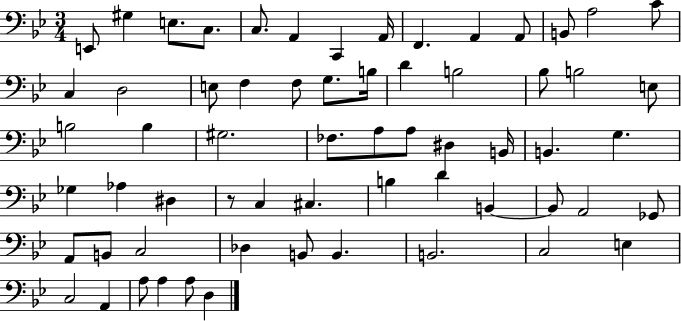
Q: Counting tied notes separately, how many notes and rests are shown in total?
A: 63